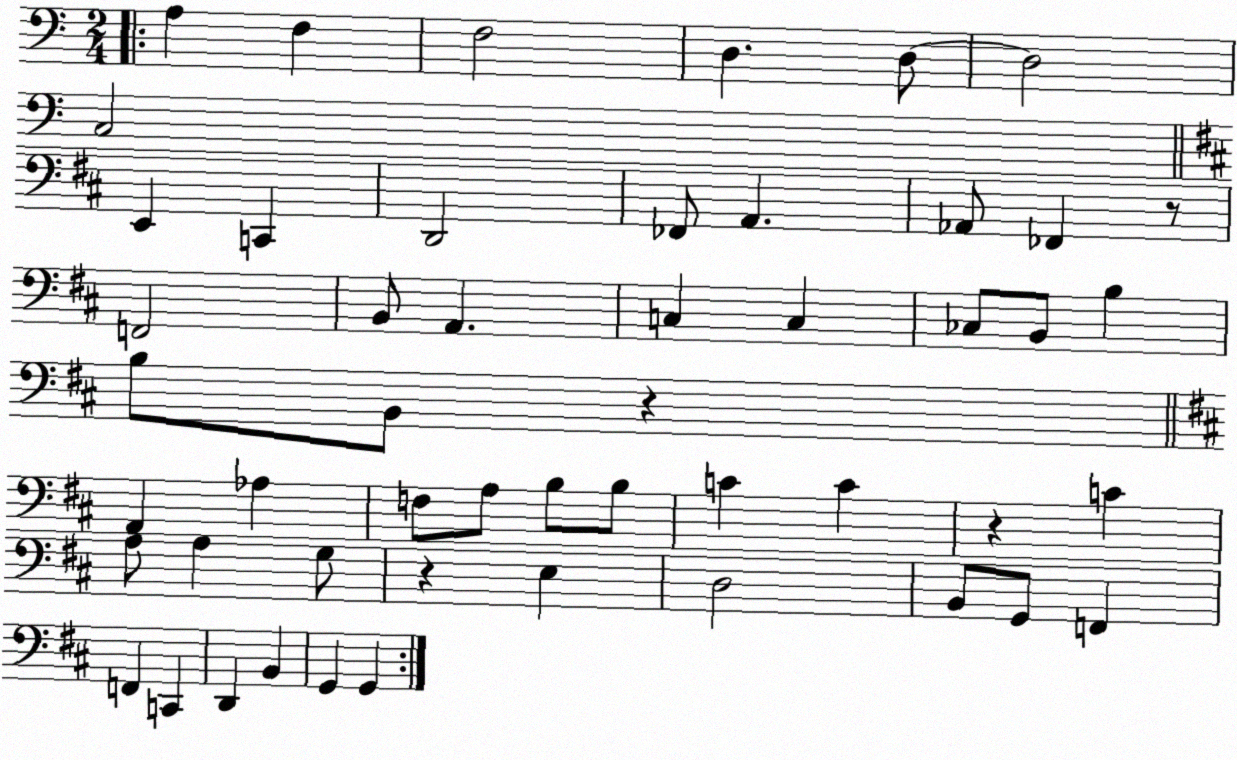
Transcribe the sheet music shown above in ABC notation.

X:1
T:
M:2/4
L:1/8
K:C clef=bass
|: A,2 F,2 | F,4 | D,3 D,- | D,4 |
C,4 ||
K:D clef=bass
E,,2 =C,,2 | D,,4 | _F,, A,,3 | _A,, _F,,2 z |
=F,,4 | B,, A,,3 | =C,2 =C,2 | _C, B,, B,2 |
B, B,, z2 ||
K:D clef=bass
A,,2 _A,2 | =F, A, B, B, | =C2 =C2 | z2 =C2 |
A, A,2 G, | z2 E,2 | D,4 | B,, G,, =F,,2 |
=F,,2 =C,,2 | D,,2 B,,2 | G,,2 G,,2 :|